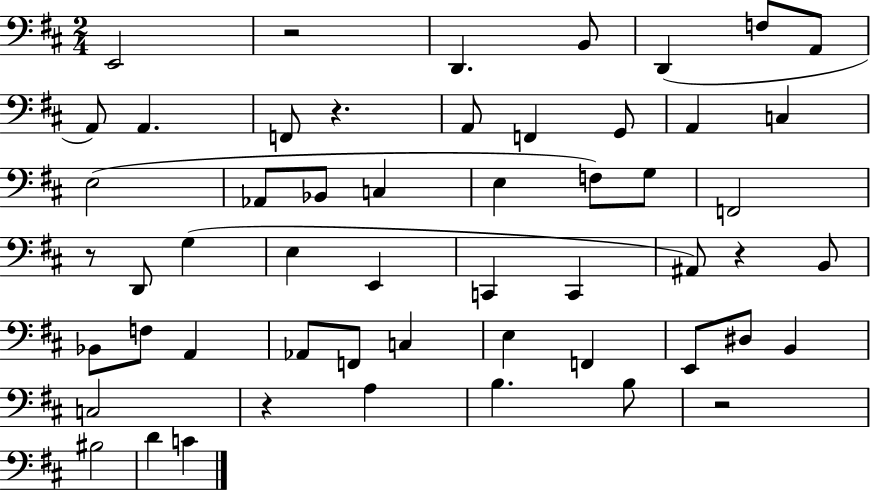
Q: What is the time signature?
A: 2/4